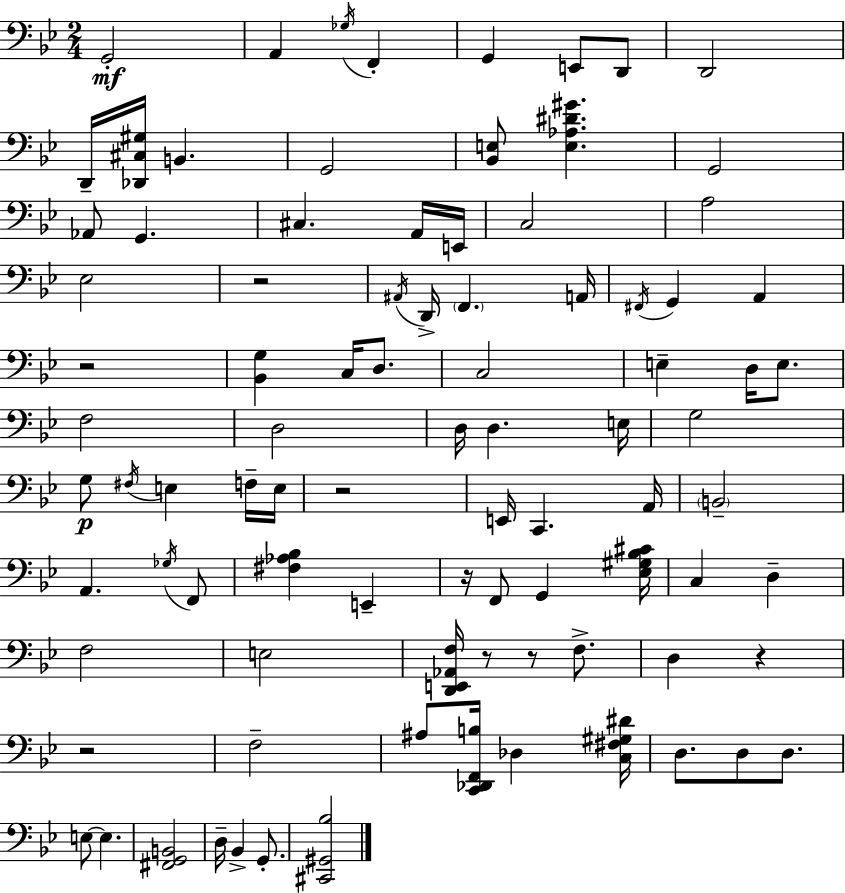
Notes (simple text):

G2/h A2/q {Gb3/s} F2/q G2/q E2/e D2/e D2/h D2/s [Db2,C#3,G#3]/s B2/q. G2/h [Bb2,E3]/e [E3,Ab3,D#4,G#4]/q. G2/h Ab2/e G2/q. C#3/q. A2/s E2/s C3/h A3/h Eb3/h R/h {A#2/s} D2/s F2/q. A2/s {F#2/s} G2/q A2/q R/h [Bb2,G3]/q C3/s D3/e. C3/h E3/q D3/s E3/e. F3/h D3/h D3/s D3/q. E3/s G3/h G3/e {F#3/s} E3/q F3/s E3/s R/h E2/s C2/q. A2/s B2/h A2/q. {Gb3/s} F2/e [F#3,Ab3,Bb3]/q E2/q R/s F2/e G2/q [Eb3,G#3,Bb3,C#4]/s C3/q D3/q F3/h E3/h [D2,E2,Ab2,F3]/s R/e R/e F3/e. D3/q R/q R/h F3/h A#3/e [C2,Db2,F2,B3]/s Db3/q [C3,F#3,G#3,D#4]/s D3/e. D3/e D3/e. E3/e E3/q. [F#2,G2,B2]/h D3/s Bb2/q G2/e. [C#2,G#2,Bb3]/h